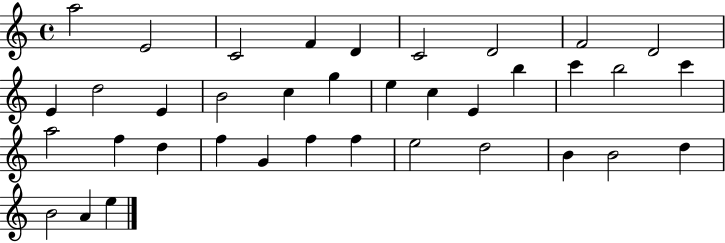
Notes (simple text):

A5/h E4/h C4/h F4/q D4/q C4/h D4/h F4/h D4/h E4/q D5/h E4/q B4/h C5/q G5/q E5/q C5/q E4/q B5/q C6/q B5/h C6/q A5/h F5/q D5/q F5/q G4/q F5/q F5/q E5/h D5/h B4/q B4/h D5/q B4/h A4/q E5/q